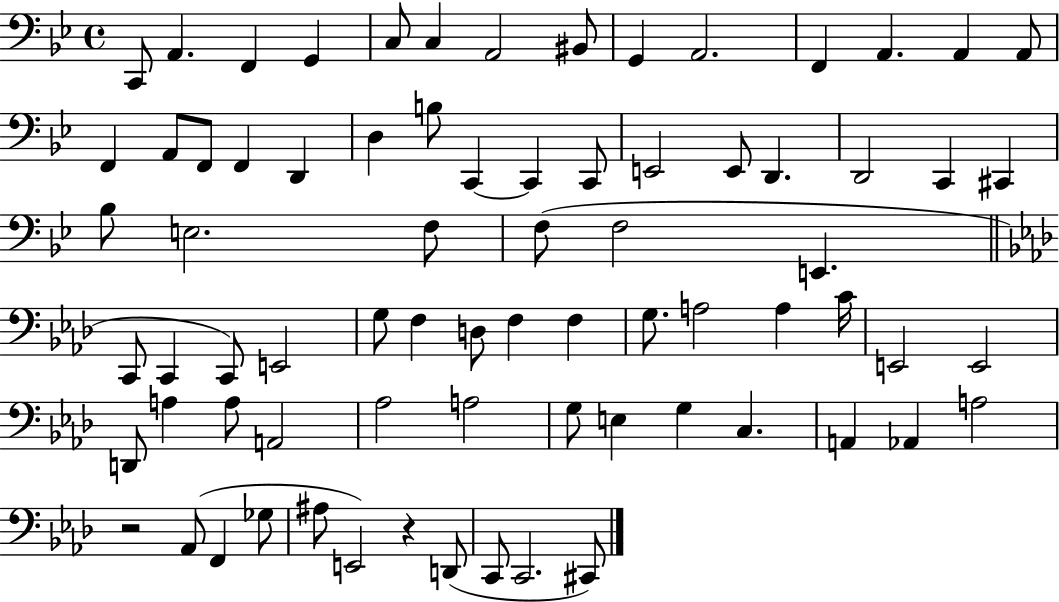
C2/e A2/q. F2/q G2/q C3/e C3/q A2/h B#2/e G2/q A2/h. F2/q A2/q. A2/q A2/e F2/q A2/e F2/e F2/q D2/q D3/q B3/e C2/q C2/q C2/e E2/h E2/e D2/q. D2/h C2/q C#2/q Bb3/e E3/h. F3/e F3/e F3/h E2/q. C2/e C2/q C2/e E2/h G3/e F3/q D3/e F3/q F3/q G3/e. A3/h A3/q C4/s E2/h E2/h D2/e A3/q A3/e A2/h Ab3/h A3/h G3/e E3/q G3/q C3/q. A2/q Ab2/q A3/h R/h Ab2/e F2/q Gb3/e A#3/e E2/h R/q D2/e C2/e C2/h. C#2/e